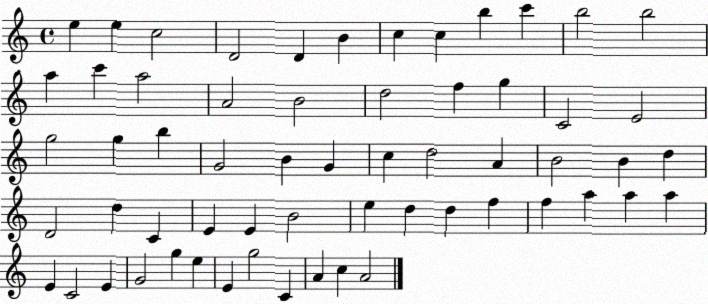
X:1
T:
M:C
L:1/8
K:C
e2 e2 c4 | D4 D2 B2 | c2 c2 b2 c'2 | b4 b4 |
a2 c'2 a4 | A4 B4 | d4 f2 g2 | C4 E4 |
g4 g2 b2 | G4 B2 G2 | c2 d4 A2 | B4 B2 d2 |
D4 d2 C2 | E2 E2 B4 | e2 d2 d2 f2 | f2 a2 a2 a2 |
E2 C4 E2 | G4 g2 e2 | E2 g4 C2 | A2 c2 A4 |]